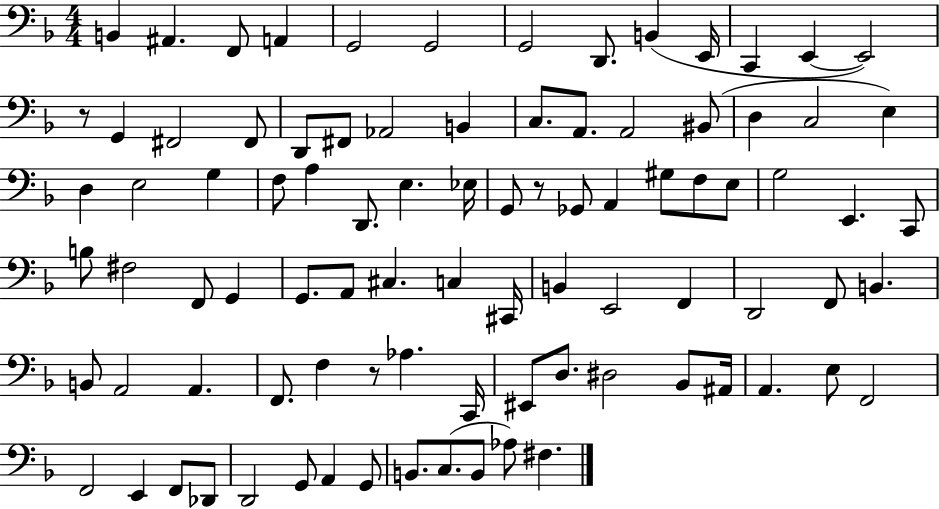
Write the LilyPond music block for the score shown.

{
  \clef bass
  \numericTimeSignature
  \time 4/4
  \key f \major
  b,4 ais,4. f,8 a,4 | g,2 g,2 | g,2 d,8. b,4( e,16 | c,4 e,4~ e,2) | \break r8 g,4 fis,2 fis,8 | d,8 fis,8 aes,2 b,4 | c8. a,8. a,2 bis,8( | d4 c2 e4) | \break d4 e2 g4 | f8 a4 d,8. e4. ees16 | g,8 r8 ges,8 a,4 gis8 f8 e8 | g2 e,4. c,8 | \break b8 fis2 f,8 g,4 | g,8. a,8 cis4. c4 cis,16 | b,4 e,2 f,4 | d,2 f,8 b,4. | \break b,8 a,2 a,4. | f,8. f4 r8 aes4. c,16 | eis,8 d8. dis2 bes,8 ais,16 | a,4. e8 f,2 | \break f,2 e,4 f,8 des,8 | d,2 g,8 a,4 g,8 | b,8. c8.( b,8 aes8) fis4. | \bar "|."
}